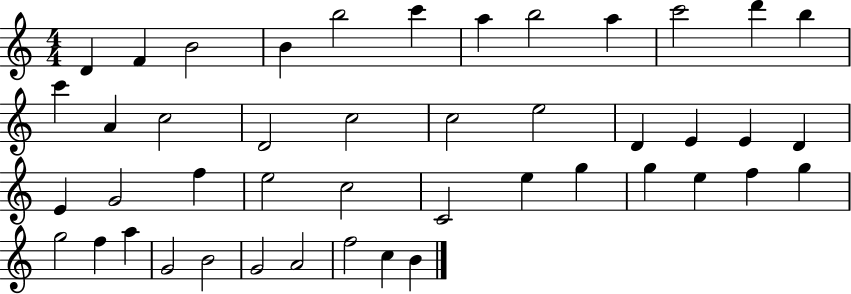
{
  \clef treble
  \numericTimeSignature
  \time 4/4
  \key c \major
  d'4 f'4 b'2 | b'4 b''2 c'''4 | a''4 b''2 a''4 | c'''2 d'''4 b''4 | \break c'''4 a'4 c''2 | d'2 c''2 | c''2 e''2 | d'4 e'4 e'4 d'4 | \break e'4 g'2 f''4 | e''2 c''2 | c'2 e''4 g''4 | g''4 e''4 f''4 g''4 | \break g''2 f''4 a''4 | g'2 b'2 | g'2 a'2 | f''2 c''4 b'4 | \break \bar "|."
}